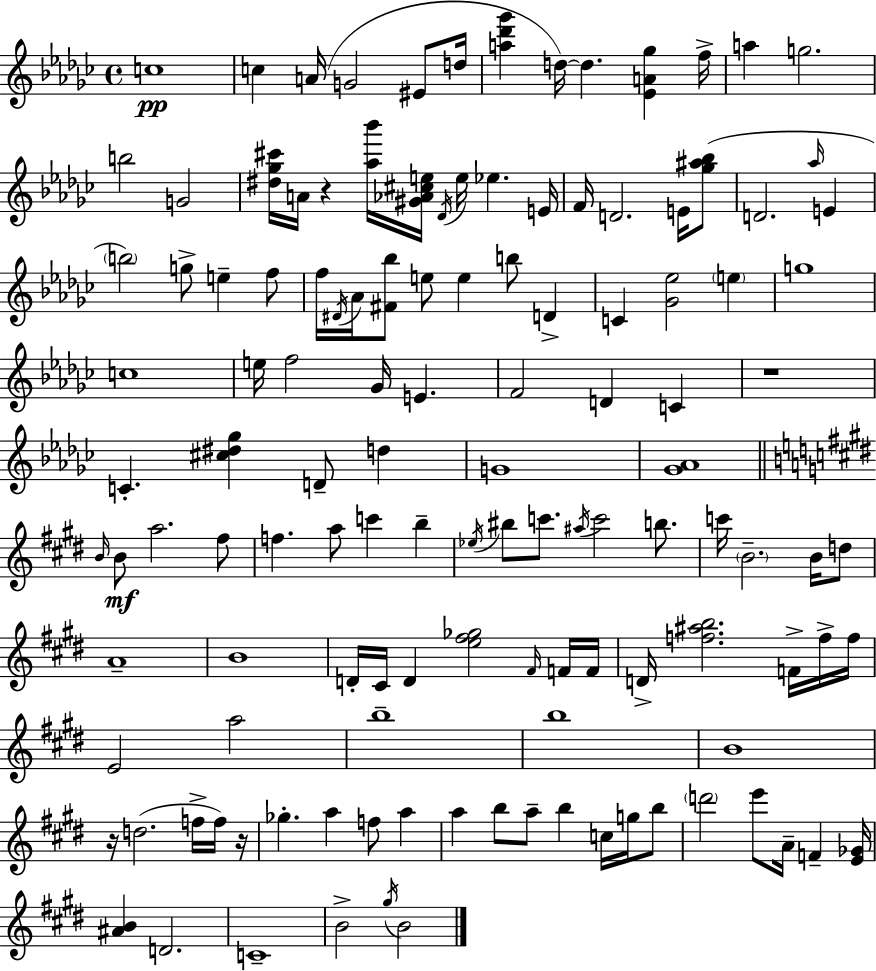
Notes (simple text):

C5/w C5/q A4/s G4/h E#4/e D5/s [A5,Db6,Gb6]/q D5/s D5/q. [Eb4,A4,Gb5]/q F5/s A5/q G5/h. B5/h G4/h [D#5,Gb5,C#6]/s A4/s R/q [Ab5,Bb6]/s [G#4,Ab4,C#5,E5]/s {Db4/s} E5/s Eb5/q. E4/s F4/s D4/h. E4/s [Gb5,A#5,Bb5]/e D4/h. {Ab5/s} E4/q B5/h G5/e E5/q F5/e F5/s {D#4/s} Ab4/s [F#4,Bb5]/e E5/e E5/q B5/e D4/q C4/q [Gb4,Eb5]/h E5/q G5/w C5/w E5/s F5/h Gb4/s E4/q. F4/h D4/q C4/q R/w C4/q. [C#5,D#5,Gb5]/q D4/e D5/q G4/w [Gb4,Ab4]/w {B4/s} B4/e A5/h. F#5/e F5/q. A5/e C6/q B5/q {Eb5/s} B#5/e C6/e. {A#5/s} C6/h B5/e. C6/s B4/h. B4/s D5/e A4/w B4/w D4/s C#4/s D4/q [E5,F#5,Gb5]/h {F#4/s} F4/s F4/s D4/s [F5,A#5,B5]/h. F4/s F5/s F5/s E4/h A5/h B5/w B5/w B4/w R/s D5/h. F5/s F5/s R/s Gb5/q. A5/q F5/e A5/q A5/q B5/e A5/e B5/q C5/s G5/s B5/e D6/h E6/e A4/s F4/q [E4,Gb4]/s [A#4,B4]/q D4/h. C4/w B4/h {G#5/s} B4/h